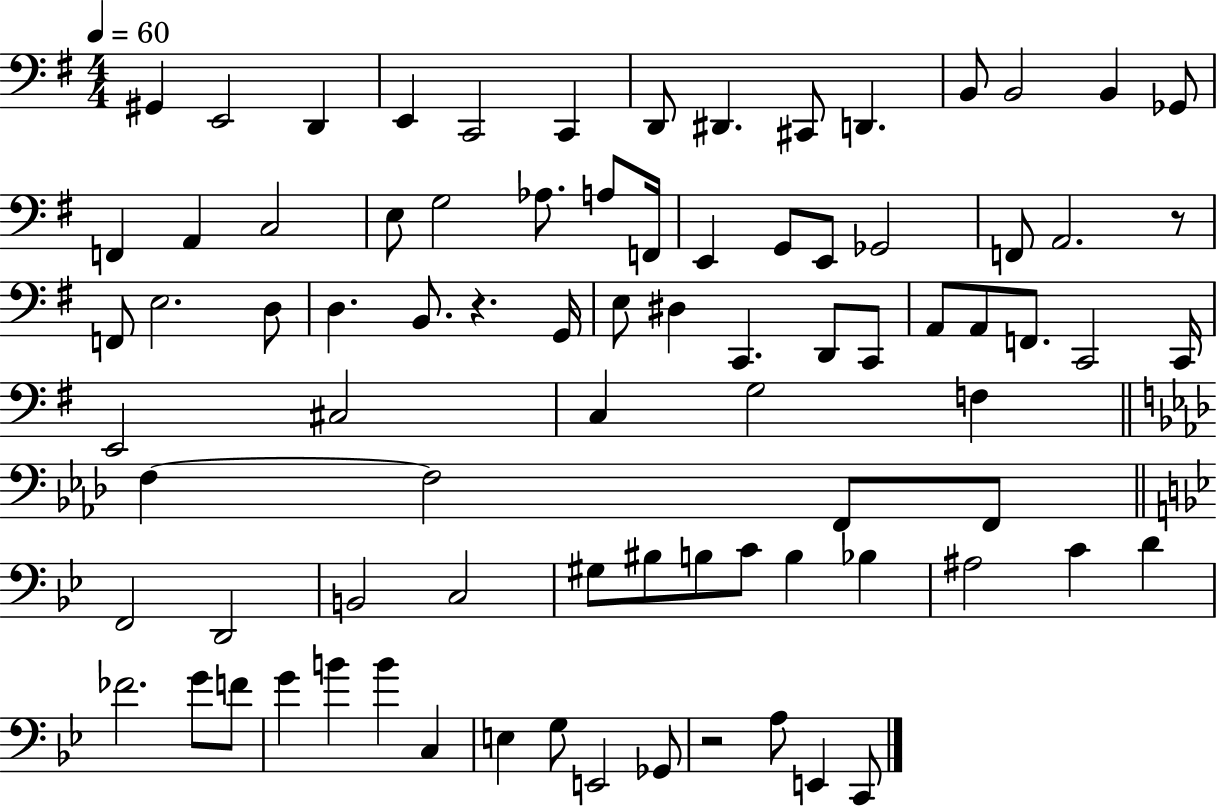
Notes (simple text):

G#2/q E2/h D2/q E2/q C2/h C2/q D2/e D#2/q. C#2/e D2/q. B2/e B2/h B2/q Gb2/e F2/q A2/q C3/h E3/e G3/h Ab3/e. A3/e F2/s E2/q G2/e E2/e Gb2/h F2/e A2/h. R/e F2/e E3/h. D3/e D3/q. B2/e. R/q. G2/s E3/e D#3/q C2/q. D2/e C2/e A2/e A2/e F2/e. C2/h C2/s E2/h C#3/h C3/q G3/h F3/q F3/q F3/h F2/e F2/e F2/h D2/h B2/h C3/h G#3/e B#3/e B3/e C4/e B3/q Bb3/q A#3/h C4/q D4/q Fb4/h. G4/e F4/e G4/q B4/q B4/q C3/q E3/q G3/e E2/h Gb2/e R/h A3/e E2/q C2/e